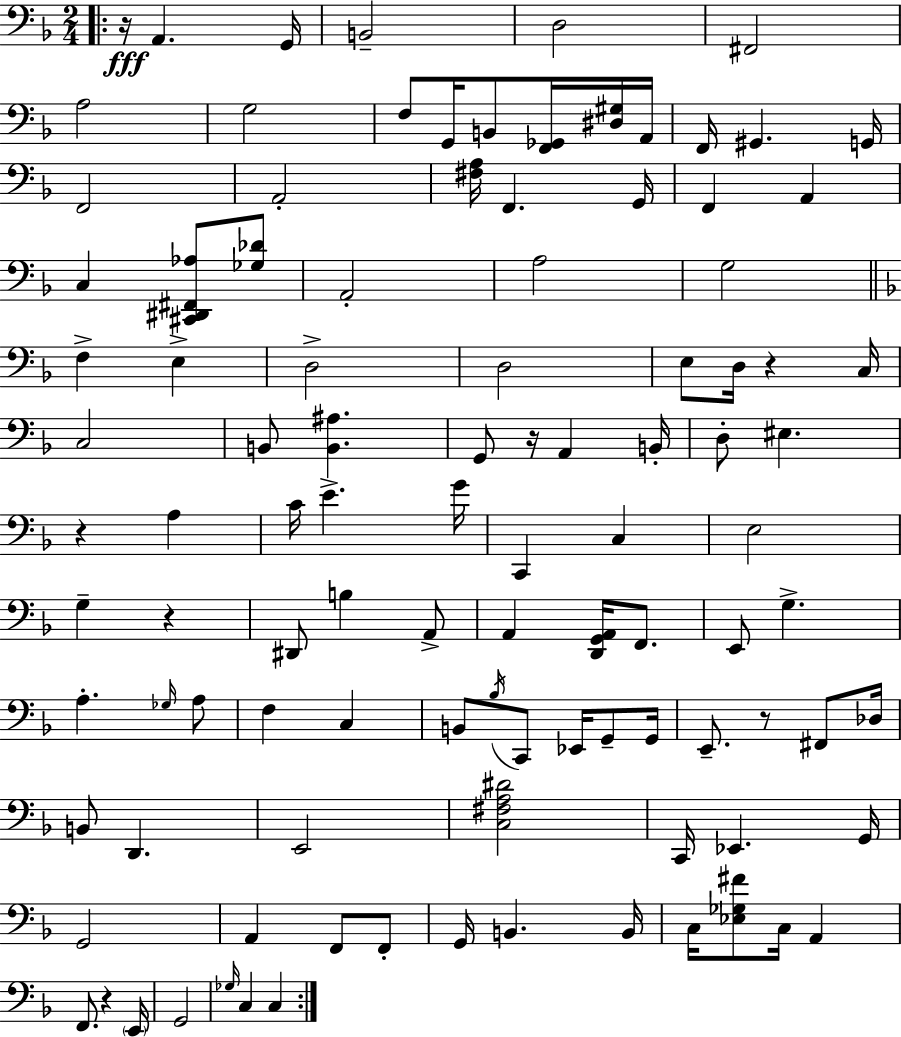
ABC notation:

X:1
T:
M:2/4
L:1/8
K:F clef=bass
|: !fff!z/2 A,,3 G,,/2 | !tenuto!=B,,4 | D,4 | ^F,,4 |
A,4 | G,4 | F, G,,/2 =B,, [F,,_G,,]/2 [^D,^G,]/2 A,,/2 | F,,/2 ^G,,3 =G,,/2 |
F,,4 | .A,,4 | [^F,A,]/2 =F,,3 G,,/2 | F,,2 A,,2 |
C,2 [^C,,^D,,^F,,_A,] [_G,_D] | .A,,4 | A,4 | G,4 ||
K:Dm clef=bass
!accent!F,2 !accent!E,2 | !accent!D,4 | D,4 | E, D,/2 z2 C,/2 |
C,4 | =B,, [=B,,^A,]3 | G,, z/2 A,,2 .=B,,/2 | .D, ^E,3 |
z2 A,2 | C/2 !accent!E3 G/2 | C,,2 C,2 | E,4 |
!tenuto!G,2 z2 | ^D,, =B,2 !accent!A,, | A,,2 [D,,G,,A,,]/2 F,,3/2 | E,, !accent!G,3 |
.A,3 {_G,/2} A, | F,2 C,2 | =B,, {/_B,/2} C,, _E,,/2 !tenuto!G,, G,,/2 | !tenuto!E,,3/2 z ^F,, _D,/2 |
=B,, D,,3 | E,,4 | [C,^F,A,^D]4 | C,,/2 _E,,3 G,,/2 |
G,,4 | A,,2 F,, .F,, | G,,/2 =B,,3 =B,,/2 | C,/2 [_E,_G,^F] C,/2 A,,2 |
F,,3/2 z2 E,,/2 | G,,4 | {_G,/2} C,2 C,2 :|